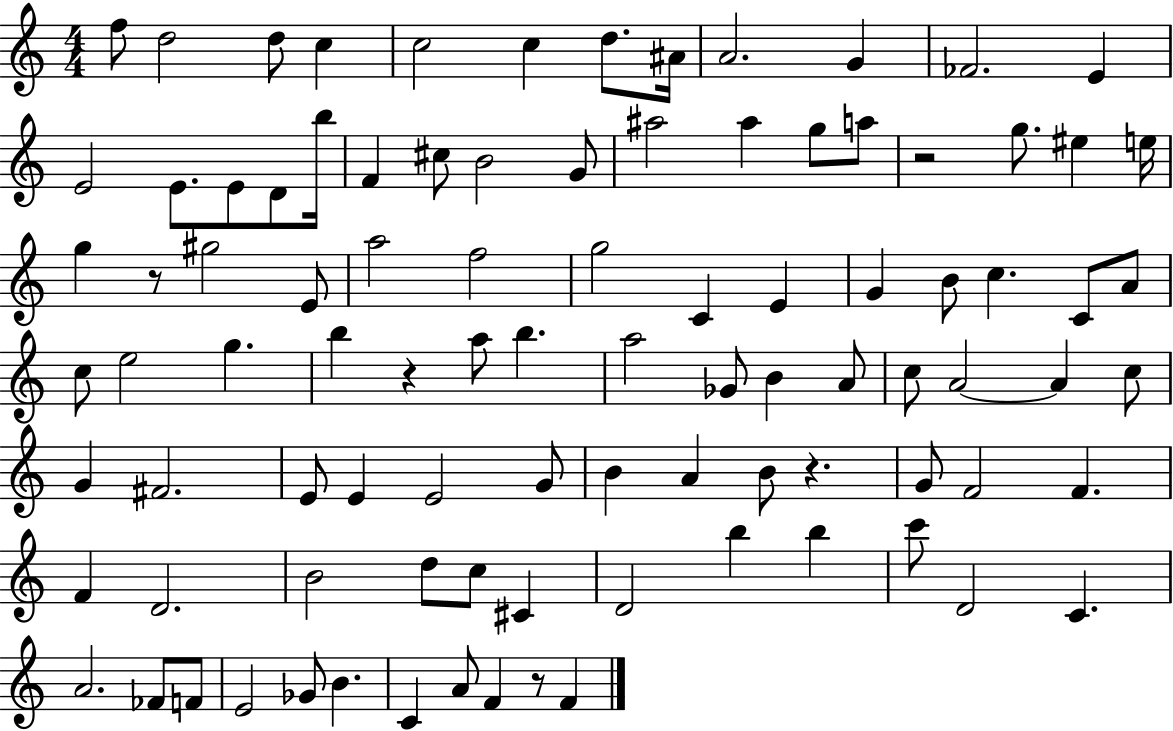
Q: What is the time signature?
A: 4/4